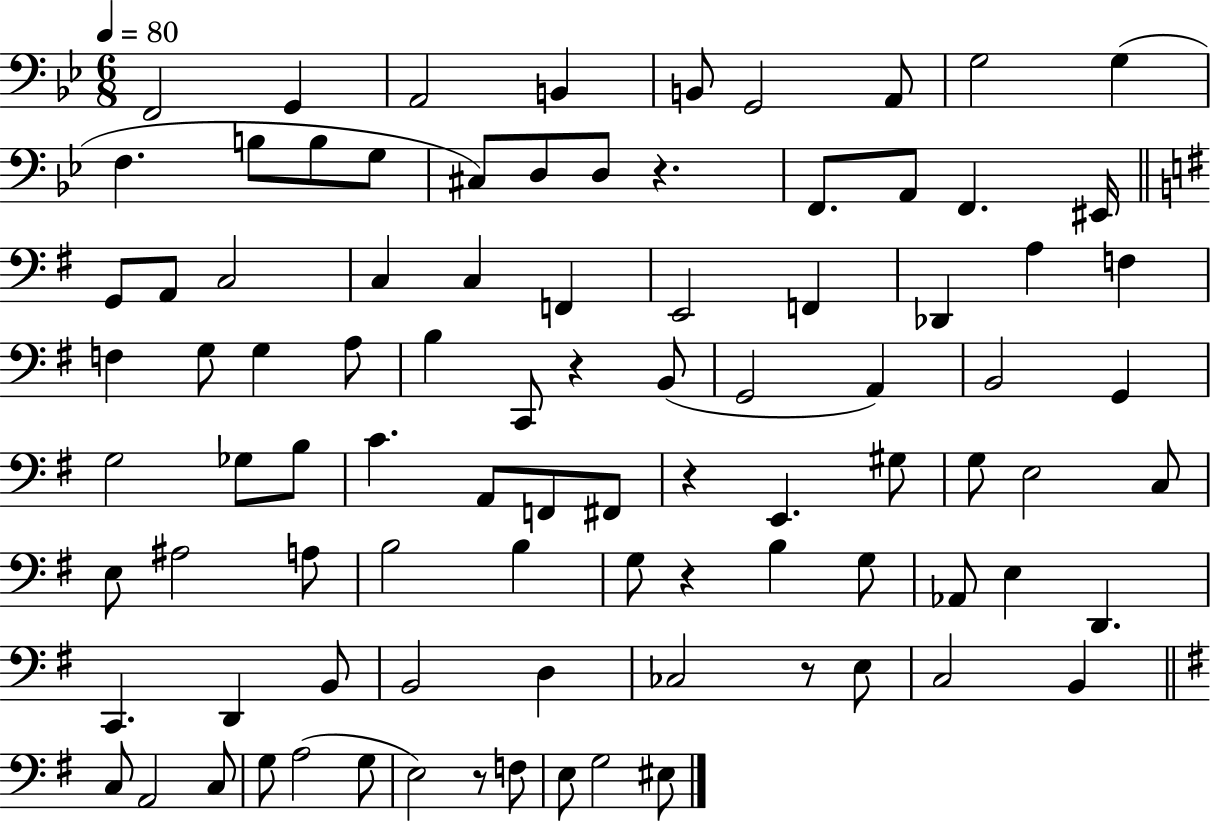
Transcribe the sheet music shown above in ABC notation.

X:1
T:
M:6/8
L:1/8
Q:1/4=80
K:Bb clef=bass
F,,4 G,,2 | A,,4 =B,,2 | =B,, G,,4 A,, | G,4 (G,2 |
F,3 =B, =B, G, | ^C,) D, D, z3 | F,,3/2 A,, F,,3 ^E,,/2 ||
K:Em clef=bass
G,, A,, C,4 | C,2 C,2 =F,,2 | E,,4 =F,,2 | _D,,2 A,2 =F,2 |
=F,2 G, G,2 A, | B,2 C,, z2 (B,, | G,,4 A,,2) | B,,4 G,,2 |
G,4 _G, B, | C3 A,, =F,, ^F,, | z2 E,,3 ^G, | G, E,4 C, |
E, ^A,4 =A, | B,4 B,2 | G, z2 B,2 G, | _A,, E,2 D,,3 |
C,,3 D,,2 B,, | B,,4 D,2 | _C,4 z E, | C,4 B,,2 ||
K:G clef=bass
C, A,,4 C, | G, (A,4 G, | E,4) z =F, | E, G,4 ^E, |]